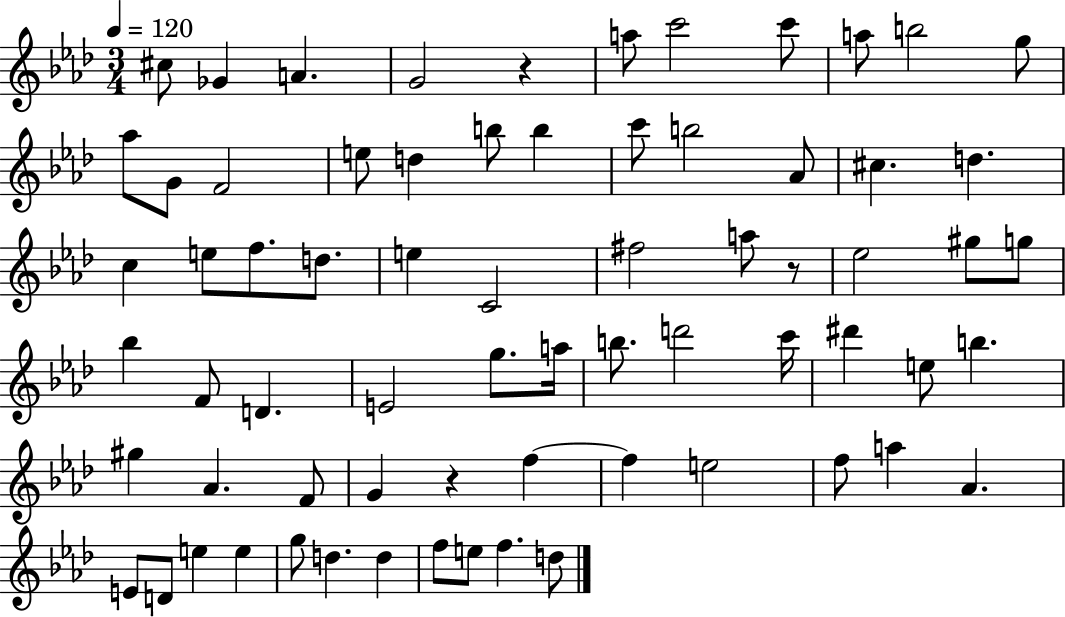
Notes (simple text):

C#5/e Gb4/q A4/q. G4/h R/q A5/e C6/h C6/e A5/e B5/h G5/e Ab5/e G4/e F4/h E5/e D5/q B5/e B5/q C6/e B5/h Ab4/e C#5/q. D5/q. C5/q E5/e F5/e. D5/e. E5/q C4/h F#5/h A5/e R/e Eb5/h G#5/e G5/e Bb5/q F4/e D4/q. E4/h G5/e. A5/s B5/e. D6/h C6/s D#6/q E5/e B5/q. G#5/q Ab4/q. F4/e G4/q R/q F5/q F5/q E5/h F5/e A5/q Ab4/q. E4/e D4/e E5/q E5/q G5/e D5/q. D5/q F5/e E5/e F5/q. D5/e